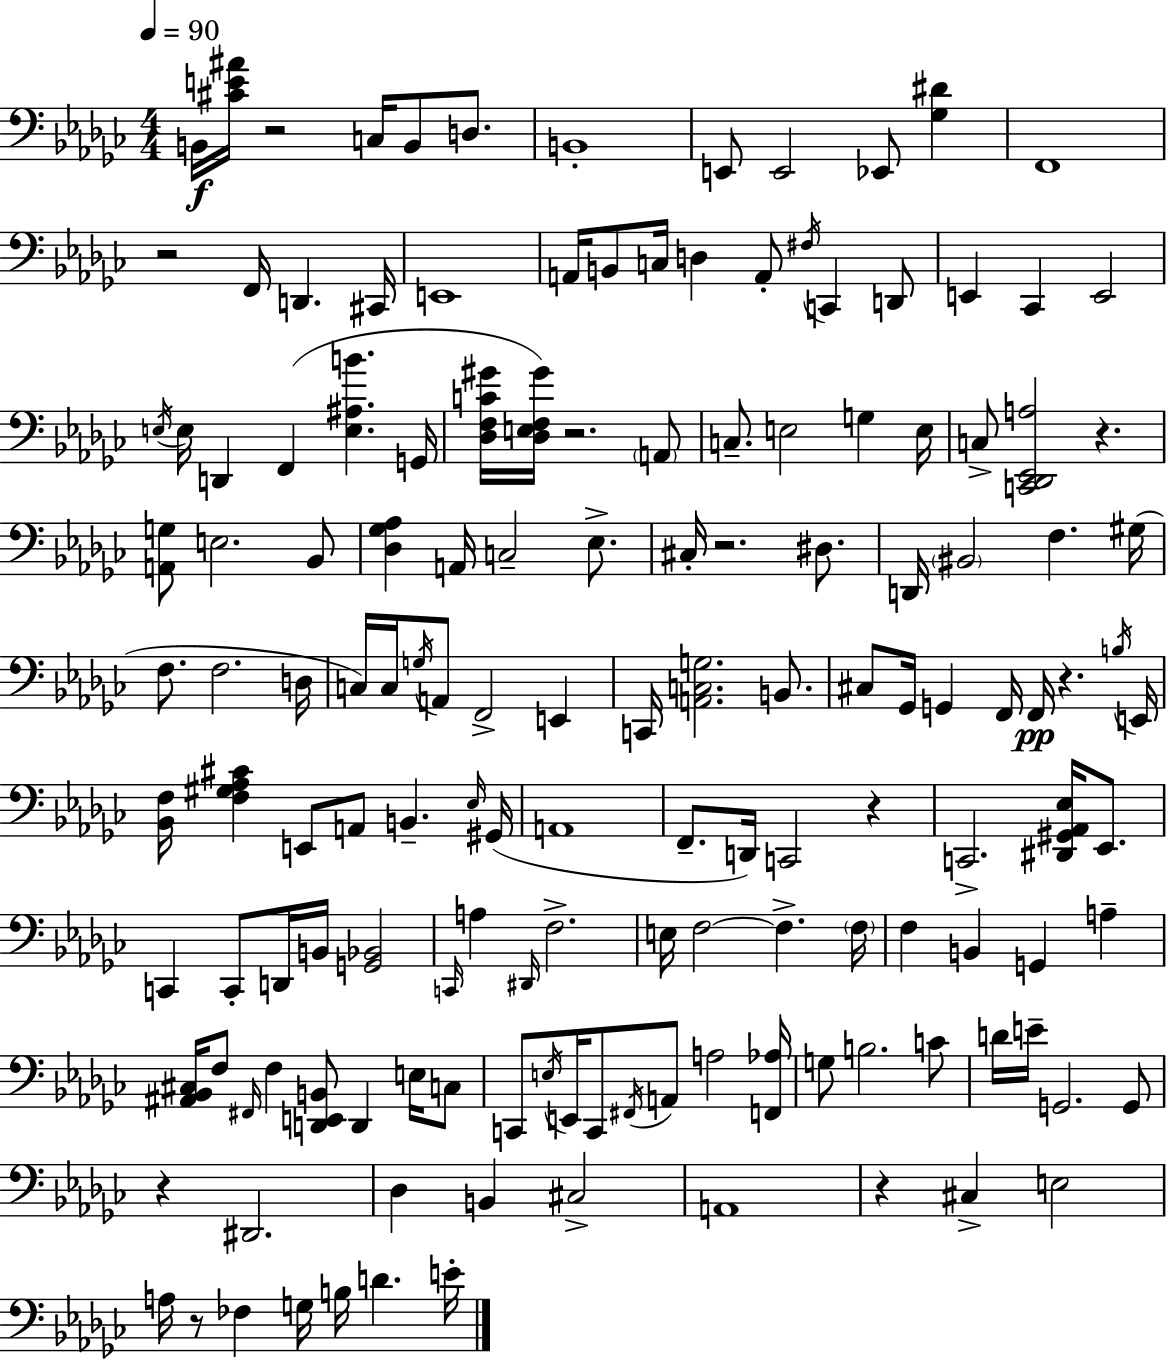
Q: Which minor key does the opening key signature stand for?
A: Eb minor